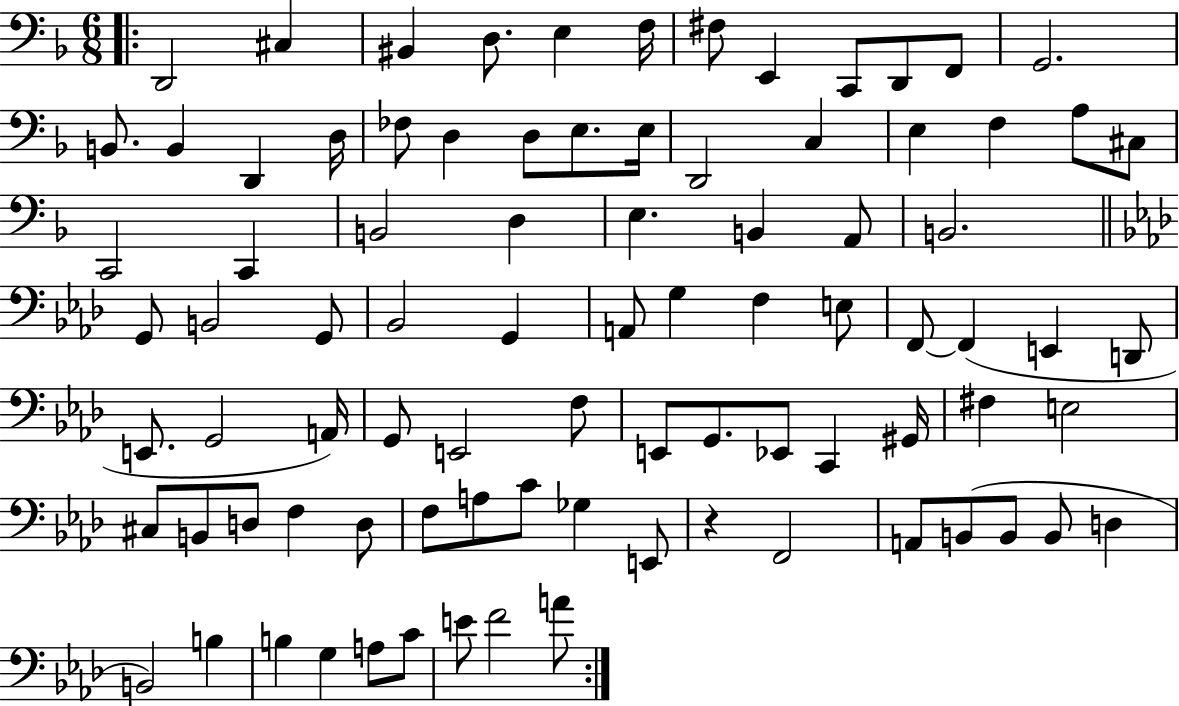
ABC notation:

X:1
T:
M:6/8
L:1/8
K:F clef=bass
|: D,,4 ^C,2 | ^B,,2 D,3/2 E,2 F,/2 | ^F, E,,2 C,, D,, =F,, | G,,6 |
=B,,3/2 =B,,2 D,,2 D,/2 | _F, D,2 D, E,3/2 E,/2 | D,,4 C,2 | E,2 F,2 A, ^C, |
C,,4 C,,2 | =B,,4 D,2 | E,3 =B,,2 A,, | =B,,6 ||
K:Ab clef=bass
G,, =B,,4 G,, | B,,4 G,,2 | =A,, G,2 F,2 =E, | F,,- (F,,2 =E,,2 =D,, |
=E,,3/2 G,,4 =A,,/2) | G,, =E,,4 F, | =E,, G,,3/2 _E,, C,,2 ^G,,/2 | ^F,2 =E,4 |
^C, =B,, =D, F,2 =D, | F, =A, C _G,2 =E,, | z2 F,,4 | =A,, (=B,, =B,, =B,, =D,2 |
=B,,4) =B,2 | =B,2 G,2 =A, C | =E F4 =A :|